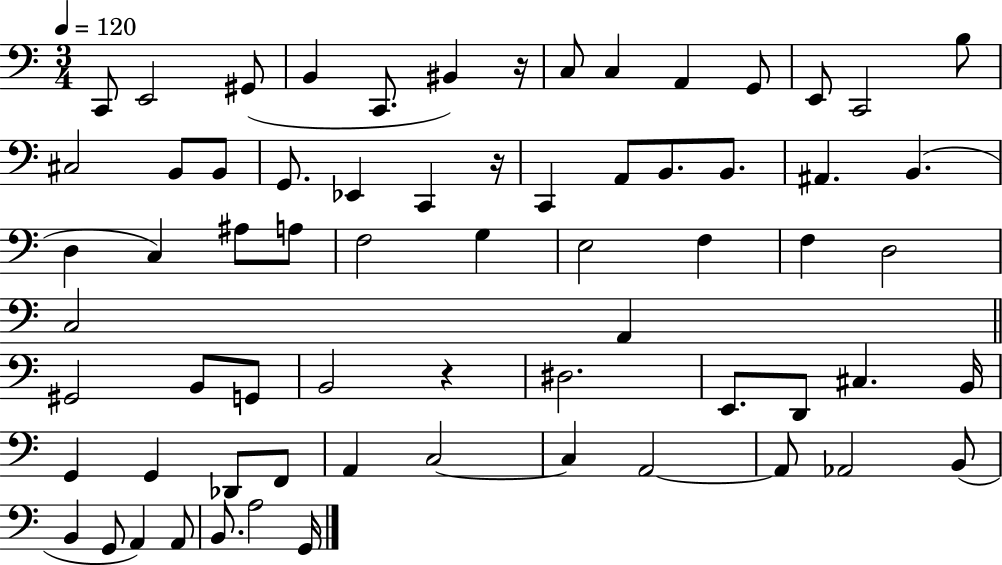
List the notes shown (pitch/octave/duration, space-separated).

C2/e E2/h G#2/e B2/q C2/e. B#2/q R/s C3/e C3/q A2/q G2/e E2/e C2/h B3/e C#3/h B2/e B2/e G2/e. Eb2/q C2/q R/s C2/q A2/e B2/e. B2/e. A#2/q. B2/q. D3/q C3/q A#3/e A3/e F3/h G3/q E3/h F3/q F3/q D3/h C3/h A2/q G#2/h B2/e G2/e B2/h R/q D#3/h. E2/e. D2/e C#3/q. B2/s G2/q G2/q Db2/e F2/e A2/q C3/h C3/q A2/h A2/e Ab2/h B2/e B2/q G2/e A2/q A2/e B2/e. A3/h G2/s